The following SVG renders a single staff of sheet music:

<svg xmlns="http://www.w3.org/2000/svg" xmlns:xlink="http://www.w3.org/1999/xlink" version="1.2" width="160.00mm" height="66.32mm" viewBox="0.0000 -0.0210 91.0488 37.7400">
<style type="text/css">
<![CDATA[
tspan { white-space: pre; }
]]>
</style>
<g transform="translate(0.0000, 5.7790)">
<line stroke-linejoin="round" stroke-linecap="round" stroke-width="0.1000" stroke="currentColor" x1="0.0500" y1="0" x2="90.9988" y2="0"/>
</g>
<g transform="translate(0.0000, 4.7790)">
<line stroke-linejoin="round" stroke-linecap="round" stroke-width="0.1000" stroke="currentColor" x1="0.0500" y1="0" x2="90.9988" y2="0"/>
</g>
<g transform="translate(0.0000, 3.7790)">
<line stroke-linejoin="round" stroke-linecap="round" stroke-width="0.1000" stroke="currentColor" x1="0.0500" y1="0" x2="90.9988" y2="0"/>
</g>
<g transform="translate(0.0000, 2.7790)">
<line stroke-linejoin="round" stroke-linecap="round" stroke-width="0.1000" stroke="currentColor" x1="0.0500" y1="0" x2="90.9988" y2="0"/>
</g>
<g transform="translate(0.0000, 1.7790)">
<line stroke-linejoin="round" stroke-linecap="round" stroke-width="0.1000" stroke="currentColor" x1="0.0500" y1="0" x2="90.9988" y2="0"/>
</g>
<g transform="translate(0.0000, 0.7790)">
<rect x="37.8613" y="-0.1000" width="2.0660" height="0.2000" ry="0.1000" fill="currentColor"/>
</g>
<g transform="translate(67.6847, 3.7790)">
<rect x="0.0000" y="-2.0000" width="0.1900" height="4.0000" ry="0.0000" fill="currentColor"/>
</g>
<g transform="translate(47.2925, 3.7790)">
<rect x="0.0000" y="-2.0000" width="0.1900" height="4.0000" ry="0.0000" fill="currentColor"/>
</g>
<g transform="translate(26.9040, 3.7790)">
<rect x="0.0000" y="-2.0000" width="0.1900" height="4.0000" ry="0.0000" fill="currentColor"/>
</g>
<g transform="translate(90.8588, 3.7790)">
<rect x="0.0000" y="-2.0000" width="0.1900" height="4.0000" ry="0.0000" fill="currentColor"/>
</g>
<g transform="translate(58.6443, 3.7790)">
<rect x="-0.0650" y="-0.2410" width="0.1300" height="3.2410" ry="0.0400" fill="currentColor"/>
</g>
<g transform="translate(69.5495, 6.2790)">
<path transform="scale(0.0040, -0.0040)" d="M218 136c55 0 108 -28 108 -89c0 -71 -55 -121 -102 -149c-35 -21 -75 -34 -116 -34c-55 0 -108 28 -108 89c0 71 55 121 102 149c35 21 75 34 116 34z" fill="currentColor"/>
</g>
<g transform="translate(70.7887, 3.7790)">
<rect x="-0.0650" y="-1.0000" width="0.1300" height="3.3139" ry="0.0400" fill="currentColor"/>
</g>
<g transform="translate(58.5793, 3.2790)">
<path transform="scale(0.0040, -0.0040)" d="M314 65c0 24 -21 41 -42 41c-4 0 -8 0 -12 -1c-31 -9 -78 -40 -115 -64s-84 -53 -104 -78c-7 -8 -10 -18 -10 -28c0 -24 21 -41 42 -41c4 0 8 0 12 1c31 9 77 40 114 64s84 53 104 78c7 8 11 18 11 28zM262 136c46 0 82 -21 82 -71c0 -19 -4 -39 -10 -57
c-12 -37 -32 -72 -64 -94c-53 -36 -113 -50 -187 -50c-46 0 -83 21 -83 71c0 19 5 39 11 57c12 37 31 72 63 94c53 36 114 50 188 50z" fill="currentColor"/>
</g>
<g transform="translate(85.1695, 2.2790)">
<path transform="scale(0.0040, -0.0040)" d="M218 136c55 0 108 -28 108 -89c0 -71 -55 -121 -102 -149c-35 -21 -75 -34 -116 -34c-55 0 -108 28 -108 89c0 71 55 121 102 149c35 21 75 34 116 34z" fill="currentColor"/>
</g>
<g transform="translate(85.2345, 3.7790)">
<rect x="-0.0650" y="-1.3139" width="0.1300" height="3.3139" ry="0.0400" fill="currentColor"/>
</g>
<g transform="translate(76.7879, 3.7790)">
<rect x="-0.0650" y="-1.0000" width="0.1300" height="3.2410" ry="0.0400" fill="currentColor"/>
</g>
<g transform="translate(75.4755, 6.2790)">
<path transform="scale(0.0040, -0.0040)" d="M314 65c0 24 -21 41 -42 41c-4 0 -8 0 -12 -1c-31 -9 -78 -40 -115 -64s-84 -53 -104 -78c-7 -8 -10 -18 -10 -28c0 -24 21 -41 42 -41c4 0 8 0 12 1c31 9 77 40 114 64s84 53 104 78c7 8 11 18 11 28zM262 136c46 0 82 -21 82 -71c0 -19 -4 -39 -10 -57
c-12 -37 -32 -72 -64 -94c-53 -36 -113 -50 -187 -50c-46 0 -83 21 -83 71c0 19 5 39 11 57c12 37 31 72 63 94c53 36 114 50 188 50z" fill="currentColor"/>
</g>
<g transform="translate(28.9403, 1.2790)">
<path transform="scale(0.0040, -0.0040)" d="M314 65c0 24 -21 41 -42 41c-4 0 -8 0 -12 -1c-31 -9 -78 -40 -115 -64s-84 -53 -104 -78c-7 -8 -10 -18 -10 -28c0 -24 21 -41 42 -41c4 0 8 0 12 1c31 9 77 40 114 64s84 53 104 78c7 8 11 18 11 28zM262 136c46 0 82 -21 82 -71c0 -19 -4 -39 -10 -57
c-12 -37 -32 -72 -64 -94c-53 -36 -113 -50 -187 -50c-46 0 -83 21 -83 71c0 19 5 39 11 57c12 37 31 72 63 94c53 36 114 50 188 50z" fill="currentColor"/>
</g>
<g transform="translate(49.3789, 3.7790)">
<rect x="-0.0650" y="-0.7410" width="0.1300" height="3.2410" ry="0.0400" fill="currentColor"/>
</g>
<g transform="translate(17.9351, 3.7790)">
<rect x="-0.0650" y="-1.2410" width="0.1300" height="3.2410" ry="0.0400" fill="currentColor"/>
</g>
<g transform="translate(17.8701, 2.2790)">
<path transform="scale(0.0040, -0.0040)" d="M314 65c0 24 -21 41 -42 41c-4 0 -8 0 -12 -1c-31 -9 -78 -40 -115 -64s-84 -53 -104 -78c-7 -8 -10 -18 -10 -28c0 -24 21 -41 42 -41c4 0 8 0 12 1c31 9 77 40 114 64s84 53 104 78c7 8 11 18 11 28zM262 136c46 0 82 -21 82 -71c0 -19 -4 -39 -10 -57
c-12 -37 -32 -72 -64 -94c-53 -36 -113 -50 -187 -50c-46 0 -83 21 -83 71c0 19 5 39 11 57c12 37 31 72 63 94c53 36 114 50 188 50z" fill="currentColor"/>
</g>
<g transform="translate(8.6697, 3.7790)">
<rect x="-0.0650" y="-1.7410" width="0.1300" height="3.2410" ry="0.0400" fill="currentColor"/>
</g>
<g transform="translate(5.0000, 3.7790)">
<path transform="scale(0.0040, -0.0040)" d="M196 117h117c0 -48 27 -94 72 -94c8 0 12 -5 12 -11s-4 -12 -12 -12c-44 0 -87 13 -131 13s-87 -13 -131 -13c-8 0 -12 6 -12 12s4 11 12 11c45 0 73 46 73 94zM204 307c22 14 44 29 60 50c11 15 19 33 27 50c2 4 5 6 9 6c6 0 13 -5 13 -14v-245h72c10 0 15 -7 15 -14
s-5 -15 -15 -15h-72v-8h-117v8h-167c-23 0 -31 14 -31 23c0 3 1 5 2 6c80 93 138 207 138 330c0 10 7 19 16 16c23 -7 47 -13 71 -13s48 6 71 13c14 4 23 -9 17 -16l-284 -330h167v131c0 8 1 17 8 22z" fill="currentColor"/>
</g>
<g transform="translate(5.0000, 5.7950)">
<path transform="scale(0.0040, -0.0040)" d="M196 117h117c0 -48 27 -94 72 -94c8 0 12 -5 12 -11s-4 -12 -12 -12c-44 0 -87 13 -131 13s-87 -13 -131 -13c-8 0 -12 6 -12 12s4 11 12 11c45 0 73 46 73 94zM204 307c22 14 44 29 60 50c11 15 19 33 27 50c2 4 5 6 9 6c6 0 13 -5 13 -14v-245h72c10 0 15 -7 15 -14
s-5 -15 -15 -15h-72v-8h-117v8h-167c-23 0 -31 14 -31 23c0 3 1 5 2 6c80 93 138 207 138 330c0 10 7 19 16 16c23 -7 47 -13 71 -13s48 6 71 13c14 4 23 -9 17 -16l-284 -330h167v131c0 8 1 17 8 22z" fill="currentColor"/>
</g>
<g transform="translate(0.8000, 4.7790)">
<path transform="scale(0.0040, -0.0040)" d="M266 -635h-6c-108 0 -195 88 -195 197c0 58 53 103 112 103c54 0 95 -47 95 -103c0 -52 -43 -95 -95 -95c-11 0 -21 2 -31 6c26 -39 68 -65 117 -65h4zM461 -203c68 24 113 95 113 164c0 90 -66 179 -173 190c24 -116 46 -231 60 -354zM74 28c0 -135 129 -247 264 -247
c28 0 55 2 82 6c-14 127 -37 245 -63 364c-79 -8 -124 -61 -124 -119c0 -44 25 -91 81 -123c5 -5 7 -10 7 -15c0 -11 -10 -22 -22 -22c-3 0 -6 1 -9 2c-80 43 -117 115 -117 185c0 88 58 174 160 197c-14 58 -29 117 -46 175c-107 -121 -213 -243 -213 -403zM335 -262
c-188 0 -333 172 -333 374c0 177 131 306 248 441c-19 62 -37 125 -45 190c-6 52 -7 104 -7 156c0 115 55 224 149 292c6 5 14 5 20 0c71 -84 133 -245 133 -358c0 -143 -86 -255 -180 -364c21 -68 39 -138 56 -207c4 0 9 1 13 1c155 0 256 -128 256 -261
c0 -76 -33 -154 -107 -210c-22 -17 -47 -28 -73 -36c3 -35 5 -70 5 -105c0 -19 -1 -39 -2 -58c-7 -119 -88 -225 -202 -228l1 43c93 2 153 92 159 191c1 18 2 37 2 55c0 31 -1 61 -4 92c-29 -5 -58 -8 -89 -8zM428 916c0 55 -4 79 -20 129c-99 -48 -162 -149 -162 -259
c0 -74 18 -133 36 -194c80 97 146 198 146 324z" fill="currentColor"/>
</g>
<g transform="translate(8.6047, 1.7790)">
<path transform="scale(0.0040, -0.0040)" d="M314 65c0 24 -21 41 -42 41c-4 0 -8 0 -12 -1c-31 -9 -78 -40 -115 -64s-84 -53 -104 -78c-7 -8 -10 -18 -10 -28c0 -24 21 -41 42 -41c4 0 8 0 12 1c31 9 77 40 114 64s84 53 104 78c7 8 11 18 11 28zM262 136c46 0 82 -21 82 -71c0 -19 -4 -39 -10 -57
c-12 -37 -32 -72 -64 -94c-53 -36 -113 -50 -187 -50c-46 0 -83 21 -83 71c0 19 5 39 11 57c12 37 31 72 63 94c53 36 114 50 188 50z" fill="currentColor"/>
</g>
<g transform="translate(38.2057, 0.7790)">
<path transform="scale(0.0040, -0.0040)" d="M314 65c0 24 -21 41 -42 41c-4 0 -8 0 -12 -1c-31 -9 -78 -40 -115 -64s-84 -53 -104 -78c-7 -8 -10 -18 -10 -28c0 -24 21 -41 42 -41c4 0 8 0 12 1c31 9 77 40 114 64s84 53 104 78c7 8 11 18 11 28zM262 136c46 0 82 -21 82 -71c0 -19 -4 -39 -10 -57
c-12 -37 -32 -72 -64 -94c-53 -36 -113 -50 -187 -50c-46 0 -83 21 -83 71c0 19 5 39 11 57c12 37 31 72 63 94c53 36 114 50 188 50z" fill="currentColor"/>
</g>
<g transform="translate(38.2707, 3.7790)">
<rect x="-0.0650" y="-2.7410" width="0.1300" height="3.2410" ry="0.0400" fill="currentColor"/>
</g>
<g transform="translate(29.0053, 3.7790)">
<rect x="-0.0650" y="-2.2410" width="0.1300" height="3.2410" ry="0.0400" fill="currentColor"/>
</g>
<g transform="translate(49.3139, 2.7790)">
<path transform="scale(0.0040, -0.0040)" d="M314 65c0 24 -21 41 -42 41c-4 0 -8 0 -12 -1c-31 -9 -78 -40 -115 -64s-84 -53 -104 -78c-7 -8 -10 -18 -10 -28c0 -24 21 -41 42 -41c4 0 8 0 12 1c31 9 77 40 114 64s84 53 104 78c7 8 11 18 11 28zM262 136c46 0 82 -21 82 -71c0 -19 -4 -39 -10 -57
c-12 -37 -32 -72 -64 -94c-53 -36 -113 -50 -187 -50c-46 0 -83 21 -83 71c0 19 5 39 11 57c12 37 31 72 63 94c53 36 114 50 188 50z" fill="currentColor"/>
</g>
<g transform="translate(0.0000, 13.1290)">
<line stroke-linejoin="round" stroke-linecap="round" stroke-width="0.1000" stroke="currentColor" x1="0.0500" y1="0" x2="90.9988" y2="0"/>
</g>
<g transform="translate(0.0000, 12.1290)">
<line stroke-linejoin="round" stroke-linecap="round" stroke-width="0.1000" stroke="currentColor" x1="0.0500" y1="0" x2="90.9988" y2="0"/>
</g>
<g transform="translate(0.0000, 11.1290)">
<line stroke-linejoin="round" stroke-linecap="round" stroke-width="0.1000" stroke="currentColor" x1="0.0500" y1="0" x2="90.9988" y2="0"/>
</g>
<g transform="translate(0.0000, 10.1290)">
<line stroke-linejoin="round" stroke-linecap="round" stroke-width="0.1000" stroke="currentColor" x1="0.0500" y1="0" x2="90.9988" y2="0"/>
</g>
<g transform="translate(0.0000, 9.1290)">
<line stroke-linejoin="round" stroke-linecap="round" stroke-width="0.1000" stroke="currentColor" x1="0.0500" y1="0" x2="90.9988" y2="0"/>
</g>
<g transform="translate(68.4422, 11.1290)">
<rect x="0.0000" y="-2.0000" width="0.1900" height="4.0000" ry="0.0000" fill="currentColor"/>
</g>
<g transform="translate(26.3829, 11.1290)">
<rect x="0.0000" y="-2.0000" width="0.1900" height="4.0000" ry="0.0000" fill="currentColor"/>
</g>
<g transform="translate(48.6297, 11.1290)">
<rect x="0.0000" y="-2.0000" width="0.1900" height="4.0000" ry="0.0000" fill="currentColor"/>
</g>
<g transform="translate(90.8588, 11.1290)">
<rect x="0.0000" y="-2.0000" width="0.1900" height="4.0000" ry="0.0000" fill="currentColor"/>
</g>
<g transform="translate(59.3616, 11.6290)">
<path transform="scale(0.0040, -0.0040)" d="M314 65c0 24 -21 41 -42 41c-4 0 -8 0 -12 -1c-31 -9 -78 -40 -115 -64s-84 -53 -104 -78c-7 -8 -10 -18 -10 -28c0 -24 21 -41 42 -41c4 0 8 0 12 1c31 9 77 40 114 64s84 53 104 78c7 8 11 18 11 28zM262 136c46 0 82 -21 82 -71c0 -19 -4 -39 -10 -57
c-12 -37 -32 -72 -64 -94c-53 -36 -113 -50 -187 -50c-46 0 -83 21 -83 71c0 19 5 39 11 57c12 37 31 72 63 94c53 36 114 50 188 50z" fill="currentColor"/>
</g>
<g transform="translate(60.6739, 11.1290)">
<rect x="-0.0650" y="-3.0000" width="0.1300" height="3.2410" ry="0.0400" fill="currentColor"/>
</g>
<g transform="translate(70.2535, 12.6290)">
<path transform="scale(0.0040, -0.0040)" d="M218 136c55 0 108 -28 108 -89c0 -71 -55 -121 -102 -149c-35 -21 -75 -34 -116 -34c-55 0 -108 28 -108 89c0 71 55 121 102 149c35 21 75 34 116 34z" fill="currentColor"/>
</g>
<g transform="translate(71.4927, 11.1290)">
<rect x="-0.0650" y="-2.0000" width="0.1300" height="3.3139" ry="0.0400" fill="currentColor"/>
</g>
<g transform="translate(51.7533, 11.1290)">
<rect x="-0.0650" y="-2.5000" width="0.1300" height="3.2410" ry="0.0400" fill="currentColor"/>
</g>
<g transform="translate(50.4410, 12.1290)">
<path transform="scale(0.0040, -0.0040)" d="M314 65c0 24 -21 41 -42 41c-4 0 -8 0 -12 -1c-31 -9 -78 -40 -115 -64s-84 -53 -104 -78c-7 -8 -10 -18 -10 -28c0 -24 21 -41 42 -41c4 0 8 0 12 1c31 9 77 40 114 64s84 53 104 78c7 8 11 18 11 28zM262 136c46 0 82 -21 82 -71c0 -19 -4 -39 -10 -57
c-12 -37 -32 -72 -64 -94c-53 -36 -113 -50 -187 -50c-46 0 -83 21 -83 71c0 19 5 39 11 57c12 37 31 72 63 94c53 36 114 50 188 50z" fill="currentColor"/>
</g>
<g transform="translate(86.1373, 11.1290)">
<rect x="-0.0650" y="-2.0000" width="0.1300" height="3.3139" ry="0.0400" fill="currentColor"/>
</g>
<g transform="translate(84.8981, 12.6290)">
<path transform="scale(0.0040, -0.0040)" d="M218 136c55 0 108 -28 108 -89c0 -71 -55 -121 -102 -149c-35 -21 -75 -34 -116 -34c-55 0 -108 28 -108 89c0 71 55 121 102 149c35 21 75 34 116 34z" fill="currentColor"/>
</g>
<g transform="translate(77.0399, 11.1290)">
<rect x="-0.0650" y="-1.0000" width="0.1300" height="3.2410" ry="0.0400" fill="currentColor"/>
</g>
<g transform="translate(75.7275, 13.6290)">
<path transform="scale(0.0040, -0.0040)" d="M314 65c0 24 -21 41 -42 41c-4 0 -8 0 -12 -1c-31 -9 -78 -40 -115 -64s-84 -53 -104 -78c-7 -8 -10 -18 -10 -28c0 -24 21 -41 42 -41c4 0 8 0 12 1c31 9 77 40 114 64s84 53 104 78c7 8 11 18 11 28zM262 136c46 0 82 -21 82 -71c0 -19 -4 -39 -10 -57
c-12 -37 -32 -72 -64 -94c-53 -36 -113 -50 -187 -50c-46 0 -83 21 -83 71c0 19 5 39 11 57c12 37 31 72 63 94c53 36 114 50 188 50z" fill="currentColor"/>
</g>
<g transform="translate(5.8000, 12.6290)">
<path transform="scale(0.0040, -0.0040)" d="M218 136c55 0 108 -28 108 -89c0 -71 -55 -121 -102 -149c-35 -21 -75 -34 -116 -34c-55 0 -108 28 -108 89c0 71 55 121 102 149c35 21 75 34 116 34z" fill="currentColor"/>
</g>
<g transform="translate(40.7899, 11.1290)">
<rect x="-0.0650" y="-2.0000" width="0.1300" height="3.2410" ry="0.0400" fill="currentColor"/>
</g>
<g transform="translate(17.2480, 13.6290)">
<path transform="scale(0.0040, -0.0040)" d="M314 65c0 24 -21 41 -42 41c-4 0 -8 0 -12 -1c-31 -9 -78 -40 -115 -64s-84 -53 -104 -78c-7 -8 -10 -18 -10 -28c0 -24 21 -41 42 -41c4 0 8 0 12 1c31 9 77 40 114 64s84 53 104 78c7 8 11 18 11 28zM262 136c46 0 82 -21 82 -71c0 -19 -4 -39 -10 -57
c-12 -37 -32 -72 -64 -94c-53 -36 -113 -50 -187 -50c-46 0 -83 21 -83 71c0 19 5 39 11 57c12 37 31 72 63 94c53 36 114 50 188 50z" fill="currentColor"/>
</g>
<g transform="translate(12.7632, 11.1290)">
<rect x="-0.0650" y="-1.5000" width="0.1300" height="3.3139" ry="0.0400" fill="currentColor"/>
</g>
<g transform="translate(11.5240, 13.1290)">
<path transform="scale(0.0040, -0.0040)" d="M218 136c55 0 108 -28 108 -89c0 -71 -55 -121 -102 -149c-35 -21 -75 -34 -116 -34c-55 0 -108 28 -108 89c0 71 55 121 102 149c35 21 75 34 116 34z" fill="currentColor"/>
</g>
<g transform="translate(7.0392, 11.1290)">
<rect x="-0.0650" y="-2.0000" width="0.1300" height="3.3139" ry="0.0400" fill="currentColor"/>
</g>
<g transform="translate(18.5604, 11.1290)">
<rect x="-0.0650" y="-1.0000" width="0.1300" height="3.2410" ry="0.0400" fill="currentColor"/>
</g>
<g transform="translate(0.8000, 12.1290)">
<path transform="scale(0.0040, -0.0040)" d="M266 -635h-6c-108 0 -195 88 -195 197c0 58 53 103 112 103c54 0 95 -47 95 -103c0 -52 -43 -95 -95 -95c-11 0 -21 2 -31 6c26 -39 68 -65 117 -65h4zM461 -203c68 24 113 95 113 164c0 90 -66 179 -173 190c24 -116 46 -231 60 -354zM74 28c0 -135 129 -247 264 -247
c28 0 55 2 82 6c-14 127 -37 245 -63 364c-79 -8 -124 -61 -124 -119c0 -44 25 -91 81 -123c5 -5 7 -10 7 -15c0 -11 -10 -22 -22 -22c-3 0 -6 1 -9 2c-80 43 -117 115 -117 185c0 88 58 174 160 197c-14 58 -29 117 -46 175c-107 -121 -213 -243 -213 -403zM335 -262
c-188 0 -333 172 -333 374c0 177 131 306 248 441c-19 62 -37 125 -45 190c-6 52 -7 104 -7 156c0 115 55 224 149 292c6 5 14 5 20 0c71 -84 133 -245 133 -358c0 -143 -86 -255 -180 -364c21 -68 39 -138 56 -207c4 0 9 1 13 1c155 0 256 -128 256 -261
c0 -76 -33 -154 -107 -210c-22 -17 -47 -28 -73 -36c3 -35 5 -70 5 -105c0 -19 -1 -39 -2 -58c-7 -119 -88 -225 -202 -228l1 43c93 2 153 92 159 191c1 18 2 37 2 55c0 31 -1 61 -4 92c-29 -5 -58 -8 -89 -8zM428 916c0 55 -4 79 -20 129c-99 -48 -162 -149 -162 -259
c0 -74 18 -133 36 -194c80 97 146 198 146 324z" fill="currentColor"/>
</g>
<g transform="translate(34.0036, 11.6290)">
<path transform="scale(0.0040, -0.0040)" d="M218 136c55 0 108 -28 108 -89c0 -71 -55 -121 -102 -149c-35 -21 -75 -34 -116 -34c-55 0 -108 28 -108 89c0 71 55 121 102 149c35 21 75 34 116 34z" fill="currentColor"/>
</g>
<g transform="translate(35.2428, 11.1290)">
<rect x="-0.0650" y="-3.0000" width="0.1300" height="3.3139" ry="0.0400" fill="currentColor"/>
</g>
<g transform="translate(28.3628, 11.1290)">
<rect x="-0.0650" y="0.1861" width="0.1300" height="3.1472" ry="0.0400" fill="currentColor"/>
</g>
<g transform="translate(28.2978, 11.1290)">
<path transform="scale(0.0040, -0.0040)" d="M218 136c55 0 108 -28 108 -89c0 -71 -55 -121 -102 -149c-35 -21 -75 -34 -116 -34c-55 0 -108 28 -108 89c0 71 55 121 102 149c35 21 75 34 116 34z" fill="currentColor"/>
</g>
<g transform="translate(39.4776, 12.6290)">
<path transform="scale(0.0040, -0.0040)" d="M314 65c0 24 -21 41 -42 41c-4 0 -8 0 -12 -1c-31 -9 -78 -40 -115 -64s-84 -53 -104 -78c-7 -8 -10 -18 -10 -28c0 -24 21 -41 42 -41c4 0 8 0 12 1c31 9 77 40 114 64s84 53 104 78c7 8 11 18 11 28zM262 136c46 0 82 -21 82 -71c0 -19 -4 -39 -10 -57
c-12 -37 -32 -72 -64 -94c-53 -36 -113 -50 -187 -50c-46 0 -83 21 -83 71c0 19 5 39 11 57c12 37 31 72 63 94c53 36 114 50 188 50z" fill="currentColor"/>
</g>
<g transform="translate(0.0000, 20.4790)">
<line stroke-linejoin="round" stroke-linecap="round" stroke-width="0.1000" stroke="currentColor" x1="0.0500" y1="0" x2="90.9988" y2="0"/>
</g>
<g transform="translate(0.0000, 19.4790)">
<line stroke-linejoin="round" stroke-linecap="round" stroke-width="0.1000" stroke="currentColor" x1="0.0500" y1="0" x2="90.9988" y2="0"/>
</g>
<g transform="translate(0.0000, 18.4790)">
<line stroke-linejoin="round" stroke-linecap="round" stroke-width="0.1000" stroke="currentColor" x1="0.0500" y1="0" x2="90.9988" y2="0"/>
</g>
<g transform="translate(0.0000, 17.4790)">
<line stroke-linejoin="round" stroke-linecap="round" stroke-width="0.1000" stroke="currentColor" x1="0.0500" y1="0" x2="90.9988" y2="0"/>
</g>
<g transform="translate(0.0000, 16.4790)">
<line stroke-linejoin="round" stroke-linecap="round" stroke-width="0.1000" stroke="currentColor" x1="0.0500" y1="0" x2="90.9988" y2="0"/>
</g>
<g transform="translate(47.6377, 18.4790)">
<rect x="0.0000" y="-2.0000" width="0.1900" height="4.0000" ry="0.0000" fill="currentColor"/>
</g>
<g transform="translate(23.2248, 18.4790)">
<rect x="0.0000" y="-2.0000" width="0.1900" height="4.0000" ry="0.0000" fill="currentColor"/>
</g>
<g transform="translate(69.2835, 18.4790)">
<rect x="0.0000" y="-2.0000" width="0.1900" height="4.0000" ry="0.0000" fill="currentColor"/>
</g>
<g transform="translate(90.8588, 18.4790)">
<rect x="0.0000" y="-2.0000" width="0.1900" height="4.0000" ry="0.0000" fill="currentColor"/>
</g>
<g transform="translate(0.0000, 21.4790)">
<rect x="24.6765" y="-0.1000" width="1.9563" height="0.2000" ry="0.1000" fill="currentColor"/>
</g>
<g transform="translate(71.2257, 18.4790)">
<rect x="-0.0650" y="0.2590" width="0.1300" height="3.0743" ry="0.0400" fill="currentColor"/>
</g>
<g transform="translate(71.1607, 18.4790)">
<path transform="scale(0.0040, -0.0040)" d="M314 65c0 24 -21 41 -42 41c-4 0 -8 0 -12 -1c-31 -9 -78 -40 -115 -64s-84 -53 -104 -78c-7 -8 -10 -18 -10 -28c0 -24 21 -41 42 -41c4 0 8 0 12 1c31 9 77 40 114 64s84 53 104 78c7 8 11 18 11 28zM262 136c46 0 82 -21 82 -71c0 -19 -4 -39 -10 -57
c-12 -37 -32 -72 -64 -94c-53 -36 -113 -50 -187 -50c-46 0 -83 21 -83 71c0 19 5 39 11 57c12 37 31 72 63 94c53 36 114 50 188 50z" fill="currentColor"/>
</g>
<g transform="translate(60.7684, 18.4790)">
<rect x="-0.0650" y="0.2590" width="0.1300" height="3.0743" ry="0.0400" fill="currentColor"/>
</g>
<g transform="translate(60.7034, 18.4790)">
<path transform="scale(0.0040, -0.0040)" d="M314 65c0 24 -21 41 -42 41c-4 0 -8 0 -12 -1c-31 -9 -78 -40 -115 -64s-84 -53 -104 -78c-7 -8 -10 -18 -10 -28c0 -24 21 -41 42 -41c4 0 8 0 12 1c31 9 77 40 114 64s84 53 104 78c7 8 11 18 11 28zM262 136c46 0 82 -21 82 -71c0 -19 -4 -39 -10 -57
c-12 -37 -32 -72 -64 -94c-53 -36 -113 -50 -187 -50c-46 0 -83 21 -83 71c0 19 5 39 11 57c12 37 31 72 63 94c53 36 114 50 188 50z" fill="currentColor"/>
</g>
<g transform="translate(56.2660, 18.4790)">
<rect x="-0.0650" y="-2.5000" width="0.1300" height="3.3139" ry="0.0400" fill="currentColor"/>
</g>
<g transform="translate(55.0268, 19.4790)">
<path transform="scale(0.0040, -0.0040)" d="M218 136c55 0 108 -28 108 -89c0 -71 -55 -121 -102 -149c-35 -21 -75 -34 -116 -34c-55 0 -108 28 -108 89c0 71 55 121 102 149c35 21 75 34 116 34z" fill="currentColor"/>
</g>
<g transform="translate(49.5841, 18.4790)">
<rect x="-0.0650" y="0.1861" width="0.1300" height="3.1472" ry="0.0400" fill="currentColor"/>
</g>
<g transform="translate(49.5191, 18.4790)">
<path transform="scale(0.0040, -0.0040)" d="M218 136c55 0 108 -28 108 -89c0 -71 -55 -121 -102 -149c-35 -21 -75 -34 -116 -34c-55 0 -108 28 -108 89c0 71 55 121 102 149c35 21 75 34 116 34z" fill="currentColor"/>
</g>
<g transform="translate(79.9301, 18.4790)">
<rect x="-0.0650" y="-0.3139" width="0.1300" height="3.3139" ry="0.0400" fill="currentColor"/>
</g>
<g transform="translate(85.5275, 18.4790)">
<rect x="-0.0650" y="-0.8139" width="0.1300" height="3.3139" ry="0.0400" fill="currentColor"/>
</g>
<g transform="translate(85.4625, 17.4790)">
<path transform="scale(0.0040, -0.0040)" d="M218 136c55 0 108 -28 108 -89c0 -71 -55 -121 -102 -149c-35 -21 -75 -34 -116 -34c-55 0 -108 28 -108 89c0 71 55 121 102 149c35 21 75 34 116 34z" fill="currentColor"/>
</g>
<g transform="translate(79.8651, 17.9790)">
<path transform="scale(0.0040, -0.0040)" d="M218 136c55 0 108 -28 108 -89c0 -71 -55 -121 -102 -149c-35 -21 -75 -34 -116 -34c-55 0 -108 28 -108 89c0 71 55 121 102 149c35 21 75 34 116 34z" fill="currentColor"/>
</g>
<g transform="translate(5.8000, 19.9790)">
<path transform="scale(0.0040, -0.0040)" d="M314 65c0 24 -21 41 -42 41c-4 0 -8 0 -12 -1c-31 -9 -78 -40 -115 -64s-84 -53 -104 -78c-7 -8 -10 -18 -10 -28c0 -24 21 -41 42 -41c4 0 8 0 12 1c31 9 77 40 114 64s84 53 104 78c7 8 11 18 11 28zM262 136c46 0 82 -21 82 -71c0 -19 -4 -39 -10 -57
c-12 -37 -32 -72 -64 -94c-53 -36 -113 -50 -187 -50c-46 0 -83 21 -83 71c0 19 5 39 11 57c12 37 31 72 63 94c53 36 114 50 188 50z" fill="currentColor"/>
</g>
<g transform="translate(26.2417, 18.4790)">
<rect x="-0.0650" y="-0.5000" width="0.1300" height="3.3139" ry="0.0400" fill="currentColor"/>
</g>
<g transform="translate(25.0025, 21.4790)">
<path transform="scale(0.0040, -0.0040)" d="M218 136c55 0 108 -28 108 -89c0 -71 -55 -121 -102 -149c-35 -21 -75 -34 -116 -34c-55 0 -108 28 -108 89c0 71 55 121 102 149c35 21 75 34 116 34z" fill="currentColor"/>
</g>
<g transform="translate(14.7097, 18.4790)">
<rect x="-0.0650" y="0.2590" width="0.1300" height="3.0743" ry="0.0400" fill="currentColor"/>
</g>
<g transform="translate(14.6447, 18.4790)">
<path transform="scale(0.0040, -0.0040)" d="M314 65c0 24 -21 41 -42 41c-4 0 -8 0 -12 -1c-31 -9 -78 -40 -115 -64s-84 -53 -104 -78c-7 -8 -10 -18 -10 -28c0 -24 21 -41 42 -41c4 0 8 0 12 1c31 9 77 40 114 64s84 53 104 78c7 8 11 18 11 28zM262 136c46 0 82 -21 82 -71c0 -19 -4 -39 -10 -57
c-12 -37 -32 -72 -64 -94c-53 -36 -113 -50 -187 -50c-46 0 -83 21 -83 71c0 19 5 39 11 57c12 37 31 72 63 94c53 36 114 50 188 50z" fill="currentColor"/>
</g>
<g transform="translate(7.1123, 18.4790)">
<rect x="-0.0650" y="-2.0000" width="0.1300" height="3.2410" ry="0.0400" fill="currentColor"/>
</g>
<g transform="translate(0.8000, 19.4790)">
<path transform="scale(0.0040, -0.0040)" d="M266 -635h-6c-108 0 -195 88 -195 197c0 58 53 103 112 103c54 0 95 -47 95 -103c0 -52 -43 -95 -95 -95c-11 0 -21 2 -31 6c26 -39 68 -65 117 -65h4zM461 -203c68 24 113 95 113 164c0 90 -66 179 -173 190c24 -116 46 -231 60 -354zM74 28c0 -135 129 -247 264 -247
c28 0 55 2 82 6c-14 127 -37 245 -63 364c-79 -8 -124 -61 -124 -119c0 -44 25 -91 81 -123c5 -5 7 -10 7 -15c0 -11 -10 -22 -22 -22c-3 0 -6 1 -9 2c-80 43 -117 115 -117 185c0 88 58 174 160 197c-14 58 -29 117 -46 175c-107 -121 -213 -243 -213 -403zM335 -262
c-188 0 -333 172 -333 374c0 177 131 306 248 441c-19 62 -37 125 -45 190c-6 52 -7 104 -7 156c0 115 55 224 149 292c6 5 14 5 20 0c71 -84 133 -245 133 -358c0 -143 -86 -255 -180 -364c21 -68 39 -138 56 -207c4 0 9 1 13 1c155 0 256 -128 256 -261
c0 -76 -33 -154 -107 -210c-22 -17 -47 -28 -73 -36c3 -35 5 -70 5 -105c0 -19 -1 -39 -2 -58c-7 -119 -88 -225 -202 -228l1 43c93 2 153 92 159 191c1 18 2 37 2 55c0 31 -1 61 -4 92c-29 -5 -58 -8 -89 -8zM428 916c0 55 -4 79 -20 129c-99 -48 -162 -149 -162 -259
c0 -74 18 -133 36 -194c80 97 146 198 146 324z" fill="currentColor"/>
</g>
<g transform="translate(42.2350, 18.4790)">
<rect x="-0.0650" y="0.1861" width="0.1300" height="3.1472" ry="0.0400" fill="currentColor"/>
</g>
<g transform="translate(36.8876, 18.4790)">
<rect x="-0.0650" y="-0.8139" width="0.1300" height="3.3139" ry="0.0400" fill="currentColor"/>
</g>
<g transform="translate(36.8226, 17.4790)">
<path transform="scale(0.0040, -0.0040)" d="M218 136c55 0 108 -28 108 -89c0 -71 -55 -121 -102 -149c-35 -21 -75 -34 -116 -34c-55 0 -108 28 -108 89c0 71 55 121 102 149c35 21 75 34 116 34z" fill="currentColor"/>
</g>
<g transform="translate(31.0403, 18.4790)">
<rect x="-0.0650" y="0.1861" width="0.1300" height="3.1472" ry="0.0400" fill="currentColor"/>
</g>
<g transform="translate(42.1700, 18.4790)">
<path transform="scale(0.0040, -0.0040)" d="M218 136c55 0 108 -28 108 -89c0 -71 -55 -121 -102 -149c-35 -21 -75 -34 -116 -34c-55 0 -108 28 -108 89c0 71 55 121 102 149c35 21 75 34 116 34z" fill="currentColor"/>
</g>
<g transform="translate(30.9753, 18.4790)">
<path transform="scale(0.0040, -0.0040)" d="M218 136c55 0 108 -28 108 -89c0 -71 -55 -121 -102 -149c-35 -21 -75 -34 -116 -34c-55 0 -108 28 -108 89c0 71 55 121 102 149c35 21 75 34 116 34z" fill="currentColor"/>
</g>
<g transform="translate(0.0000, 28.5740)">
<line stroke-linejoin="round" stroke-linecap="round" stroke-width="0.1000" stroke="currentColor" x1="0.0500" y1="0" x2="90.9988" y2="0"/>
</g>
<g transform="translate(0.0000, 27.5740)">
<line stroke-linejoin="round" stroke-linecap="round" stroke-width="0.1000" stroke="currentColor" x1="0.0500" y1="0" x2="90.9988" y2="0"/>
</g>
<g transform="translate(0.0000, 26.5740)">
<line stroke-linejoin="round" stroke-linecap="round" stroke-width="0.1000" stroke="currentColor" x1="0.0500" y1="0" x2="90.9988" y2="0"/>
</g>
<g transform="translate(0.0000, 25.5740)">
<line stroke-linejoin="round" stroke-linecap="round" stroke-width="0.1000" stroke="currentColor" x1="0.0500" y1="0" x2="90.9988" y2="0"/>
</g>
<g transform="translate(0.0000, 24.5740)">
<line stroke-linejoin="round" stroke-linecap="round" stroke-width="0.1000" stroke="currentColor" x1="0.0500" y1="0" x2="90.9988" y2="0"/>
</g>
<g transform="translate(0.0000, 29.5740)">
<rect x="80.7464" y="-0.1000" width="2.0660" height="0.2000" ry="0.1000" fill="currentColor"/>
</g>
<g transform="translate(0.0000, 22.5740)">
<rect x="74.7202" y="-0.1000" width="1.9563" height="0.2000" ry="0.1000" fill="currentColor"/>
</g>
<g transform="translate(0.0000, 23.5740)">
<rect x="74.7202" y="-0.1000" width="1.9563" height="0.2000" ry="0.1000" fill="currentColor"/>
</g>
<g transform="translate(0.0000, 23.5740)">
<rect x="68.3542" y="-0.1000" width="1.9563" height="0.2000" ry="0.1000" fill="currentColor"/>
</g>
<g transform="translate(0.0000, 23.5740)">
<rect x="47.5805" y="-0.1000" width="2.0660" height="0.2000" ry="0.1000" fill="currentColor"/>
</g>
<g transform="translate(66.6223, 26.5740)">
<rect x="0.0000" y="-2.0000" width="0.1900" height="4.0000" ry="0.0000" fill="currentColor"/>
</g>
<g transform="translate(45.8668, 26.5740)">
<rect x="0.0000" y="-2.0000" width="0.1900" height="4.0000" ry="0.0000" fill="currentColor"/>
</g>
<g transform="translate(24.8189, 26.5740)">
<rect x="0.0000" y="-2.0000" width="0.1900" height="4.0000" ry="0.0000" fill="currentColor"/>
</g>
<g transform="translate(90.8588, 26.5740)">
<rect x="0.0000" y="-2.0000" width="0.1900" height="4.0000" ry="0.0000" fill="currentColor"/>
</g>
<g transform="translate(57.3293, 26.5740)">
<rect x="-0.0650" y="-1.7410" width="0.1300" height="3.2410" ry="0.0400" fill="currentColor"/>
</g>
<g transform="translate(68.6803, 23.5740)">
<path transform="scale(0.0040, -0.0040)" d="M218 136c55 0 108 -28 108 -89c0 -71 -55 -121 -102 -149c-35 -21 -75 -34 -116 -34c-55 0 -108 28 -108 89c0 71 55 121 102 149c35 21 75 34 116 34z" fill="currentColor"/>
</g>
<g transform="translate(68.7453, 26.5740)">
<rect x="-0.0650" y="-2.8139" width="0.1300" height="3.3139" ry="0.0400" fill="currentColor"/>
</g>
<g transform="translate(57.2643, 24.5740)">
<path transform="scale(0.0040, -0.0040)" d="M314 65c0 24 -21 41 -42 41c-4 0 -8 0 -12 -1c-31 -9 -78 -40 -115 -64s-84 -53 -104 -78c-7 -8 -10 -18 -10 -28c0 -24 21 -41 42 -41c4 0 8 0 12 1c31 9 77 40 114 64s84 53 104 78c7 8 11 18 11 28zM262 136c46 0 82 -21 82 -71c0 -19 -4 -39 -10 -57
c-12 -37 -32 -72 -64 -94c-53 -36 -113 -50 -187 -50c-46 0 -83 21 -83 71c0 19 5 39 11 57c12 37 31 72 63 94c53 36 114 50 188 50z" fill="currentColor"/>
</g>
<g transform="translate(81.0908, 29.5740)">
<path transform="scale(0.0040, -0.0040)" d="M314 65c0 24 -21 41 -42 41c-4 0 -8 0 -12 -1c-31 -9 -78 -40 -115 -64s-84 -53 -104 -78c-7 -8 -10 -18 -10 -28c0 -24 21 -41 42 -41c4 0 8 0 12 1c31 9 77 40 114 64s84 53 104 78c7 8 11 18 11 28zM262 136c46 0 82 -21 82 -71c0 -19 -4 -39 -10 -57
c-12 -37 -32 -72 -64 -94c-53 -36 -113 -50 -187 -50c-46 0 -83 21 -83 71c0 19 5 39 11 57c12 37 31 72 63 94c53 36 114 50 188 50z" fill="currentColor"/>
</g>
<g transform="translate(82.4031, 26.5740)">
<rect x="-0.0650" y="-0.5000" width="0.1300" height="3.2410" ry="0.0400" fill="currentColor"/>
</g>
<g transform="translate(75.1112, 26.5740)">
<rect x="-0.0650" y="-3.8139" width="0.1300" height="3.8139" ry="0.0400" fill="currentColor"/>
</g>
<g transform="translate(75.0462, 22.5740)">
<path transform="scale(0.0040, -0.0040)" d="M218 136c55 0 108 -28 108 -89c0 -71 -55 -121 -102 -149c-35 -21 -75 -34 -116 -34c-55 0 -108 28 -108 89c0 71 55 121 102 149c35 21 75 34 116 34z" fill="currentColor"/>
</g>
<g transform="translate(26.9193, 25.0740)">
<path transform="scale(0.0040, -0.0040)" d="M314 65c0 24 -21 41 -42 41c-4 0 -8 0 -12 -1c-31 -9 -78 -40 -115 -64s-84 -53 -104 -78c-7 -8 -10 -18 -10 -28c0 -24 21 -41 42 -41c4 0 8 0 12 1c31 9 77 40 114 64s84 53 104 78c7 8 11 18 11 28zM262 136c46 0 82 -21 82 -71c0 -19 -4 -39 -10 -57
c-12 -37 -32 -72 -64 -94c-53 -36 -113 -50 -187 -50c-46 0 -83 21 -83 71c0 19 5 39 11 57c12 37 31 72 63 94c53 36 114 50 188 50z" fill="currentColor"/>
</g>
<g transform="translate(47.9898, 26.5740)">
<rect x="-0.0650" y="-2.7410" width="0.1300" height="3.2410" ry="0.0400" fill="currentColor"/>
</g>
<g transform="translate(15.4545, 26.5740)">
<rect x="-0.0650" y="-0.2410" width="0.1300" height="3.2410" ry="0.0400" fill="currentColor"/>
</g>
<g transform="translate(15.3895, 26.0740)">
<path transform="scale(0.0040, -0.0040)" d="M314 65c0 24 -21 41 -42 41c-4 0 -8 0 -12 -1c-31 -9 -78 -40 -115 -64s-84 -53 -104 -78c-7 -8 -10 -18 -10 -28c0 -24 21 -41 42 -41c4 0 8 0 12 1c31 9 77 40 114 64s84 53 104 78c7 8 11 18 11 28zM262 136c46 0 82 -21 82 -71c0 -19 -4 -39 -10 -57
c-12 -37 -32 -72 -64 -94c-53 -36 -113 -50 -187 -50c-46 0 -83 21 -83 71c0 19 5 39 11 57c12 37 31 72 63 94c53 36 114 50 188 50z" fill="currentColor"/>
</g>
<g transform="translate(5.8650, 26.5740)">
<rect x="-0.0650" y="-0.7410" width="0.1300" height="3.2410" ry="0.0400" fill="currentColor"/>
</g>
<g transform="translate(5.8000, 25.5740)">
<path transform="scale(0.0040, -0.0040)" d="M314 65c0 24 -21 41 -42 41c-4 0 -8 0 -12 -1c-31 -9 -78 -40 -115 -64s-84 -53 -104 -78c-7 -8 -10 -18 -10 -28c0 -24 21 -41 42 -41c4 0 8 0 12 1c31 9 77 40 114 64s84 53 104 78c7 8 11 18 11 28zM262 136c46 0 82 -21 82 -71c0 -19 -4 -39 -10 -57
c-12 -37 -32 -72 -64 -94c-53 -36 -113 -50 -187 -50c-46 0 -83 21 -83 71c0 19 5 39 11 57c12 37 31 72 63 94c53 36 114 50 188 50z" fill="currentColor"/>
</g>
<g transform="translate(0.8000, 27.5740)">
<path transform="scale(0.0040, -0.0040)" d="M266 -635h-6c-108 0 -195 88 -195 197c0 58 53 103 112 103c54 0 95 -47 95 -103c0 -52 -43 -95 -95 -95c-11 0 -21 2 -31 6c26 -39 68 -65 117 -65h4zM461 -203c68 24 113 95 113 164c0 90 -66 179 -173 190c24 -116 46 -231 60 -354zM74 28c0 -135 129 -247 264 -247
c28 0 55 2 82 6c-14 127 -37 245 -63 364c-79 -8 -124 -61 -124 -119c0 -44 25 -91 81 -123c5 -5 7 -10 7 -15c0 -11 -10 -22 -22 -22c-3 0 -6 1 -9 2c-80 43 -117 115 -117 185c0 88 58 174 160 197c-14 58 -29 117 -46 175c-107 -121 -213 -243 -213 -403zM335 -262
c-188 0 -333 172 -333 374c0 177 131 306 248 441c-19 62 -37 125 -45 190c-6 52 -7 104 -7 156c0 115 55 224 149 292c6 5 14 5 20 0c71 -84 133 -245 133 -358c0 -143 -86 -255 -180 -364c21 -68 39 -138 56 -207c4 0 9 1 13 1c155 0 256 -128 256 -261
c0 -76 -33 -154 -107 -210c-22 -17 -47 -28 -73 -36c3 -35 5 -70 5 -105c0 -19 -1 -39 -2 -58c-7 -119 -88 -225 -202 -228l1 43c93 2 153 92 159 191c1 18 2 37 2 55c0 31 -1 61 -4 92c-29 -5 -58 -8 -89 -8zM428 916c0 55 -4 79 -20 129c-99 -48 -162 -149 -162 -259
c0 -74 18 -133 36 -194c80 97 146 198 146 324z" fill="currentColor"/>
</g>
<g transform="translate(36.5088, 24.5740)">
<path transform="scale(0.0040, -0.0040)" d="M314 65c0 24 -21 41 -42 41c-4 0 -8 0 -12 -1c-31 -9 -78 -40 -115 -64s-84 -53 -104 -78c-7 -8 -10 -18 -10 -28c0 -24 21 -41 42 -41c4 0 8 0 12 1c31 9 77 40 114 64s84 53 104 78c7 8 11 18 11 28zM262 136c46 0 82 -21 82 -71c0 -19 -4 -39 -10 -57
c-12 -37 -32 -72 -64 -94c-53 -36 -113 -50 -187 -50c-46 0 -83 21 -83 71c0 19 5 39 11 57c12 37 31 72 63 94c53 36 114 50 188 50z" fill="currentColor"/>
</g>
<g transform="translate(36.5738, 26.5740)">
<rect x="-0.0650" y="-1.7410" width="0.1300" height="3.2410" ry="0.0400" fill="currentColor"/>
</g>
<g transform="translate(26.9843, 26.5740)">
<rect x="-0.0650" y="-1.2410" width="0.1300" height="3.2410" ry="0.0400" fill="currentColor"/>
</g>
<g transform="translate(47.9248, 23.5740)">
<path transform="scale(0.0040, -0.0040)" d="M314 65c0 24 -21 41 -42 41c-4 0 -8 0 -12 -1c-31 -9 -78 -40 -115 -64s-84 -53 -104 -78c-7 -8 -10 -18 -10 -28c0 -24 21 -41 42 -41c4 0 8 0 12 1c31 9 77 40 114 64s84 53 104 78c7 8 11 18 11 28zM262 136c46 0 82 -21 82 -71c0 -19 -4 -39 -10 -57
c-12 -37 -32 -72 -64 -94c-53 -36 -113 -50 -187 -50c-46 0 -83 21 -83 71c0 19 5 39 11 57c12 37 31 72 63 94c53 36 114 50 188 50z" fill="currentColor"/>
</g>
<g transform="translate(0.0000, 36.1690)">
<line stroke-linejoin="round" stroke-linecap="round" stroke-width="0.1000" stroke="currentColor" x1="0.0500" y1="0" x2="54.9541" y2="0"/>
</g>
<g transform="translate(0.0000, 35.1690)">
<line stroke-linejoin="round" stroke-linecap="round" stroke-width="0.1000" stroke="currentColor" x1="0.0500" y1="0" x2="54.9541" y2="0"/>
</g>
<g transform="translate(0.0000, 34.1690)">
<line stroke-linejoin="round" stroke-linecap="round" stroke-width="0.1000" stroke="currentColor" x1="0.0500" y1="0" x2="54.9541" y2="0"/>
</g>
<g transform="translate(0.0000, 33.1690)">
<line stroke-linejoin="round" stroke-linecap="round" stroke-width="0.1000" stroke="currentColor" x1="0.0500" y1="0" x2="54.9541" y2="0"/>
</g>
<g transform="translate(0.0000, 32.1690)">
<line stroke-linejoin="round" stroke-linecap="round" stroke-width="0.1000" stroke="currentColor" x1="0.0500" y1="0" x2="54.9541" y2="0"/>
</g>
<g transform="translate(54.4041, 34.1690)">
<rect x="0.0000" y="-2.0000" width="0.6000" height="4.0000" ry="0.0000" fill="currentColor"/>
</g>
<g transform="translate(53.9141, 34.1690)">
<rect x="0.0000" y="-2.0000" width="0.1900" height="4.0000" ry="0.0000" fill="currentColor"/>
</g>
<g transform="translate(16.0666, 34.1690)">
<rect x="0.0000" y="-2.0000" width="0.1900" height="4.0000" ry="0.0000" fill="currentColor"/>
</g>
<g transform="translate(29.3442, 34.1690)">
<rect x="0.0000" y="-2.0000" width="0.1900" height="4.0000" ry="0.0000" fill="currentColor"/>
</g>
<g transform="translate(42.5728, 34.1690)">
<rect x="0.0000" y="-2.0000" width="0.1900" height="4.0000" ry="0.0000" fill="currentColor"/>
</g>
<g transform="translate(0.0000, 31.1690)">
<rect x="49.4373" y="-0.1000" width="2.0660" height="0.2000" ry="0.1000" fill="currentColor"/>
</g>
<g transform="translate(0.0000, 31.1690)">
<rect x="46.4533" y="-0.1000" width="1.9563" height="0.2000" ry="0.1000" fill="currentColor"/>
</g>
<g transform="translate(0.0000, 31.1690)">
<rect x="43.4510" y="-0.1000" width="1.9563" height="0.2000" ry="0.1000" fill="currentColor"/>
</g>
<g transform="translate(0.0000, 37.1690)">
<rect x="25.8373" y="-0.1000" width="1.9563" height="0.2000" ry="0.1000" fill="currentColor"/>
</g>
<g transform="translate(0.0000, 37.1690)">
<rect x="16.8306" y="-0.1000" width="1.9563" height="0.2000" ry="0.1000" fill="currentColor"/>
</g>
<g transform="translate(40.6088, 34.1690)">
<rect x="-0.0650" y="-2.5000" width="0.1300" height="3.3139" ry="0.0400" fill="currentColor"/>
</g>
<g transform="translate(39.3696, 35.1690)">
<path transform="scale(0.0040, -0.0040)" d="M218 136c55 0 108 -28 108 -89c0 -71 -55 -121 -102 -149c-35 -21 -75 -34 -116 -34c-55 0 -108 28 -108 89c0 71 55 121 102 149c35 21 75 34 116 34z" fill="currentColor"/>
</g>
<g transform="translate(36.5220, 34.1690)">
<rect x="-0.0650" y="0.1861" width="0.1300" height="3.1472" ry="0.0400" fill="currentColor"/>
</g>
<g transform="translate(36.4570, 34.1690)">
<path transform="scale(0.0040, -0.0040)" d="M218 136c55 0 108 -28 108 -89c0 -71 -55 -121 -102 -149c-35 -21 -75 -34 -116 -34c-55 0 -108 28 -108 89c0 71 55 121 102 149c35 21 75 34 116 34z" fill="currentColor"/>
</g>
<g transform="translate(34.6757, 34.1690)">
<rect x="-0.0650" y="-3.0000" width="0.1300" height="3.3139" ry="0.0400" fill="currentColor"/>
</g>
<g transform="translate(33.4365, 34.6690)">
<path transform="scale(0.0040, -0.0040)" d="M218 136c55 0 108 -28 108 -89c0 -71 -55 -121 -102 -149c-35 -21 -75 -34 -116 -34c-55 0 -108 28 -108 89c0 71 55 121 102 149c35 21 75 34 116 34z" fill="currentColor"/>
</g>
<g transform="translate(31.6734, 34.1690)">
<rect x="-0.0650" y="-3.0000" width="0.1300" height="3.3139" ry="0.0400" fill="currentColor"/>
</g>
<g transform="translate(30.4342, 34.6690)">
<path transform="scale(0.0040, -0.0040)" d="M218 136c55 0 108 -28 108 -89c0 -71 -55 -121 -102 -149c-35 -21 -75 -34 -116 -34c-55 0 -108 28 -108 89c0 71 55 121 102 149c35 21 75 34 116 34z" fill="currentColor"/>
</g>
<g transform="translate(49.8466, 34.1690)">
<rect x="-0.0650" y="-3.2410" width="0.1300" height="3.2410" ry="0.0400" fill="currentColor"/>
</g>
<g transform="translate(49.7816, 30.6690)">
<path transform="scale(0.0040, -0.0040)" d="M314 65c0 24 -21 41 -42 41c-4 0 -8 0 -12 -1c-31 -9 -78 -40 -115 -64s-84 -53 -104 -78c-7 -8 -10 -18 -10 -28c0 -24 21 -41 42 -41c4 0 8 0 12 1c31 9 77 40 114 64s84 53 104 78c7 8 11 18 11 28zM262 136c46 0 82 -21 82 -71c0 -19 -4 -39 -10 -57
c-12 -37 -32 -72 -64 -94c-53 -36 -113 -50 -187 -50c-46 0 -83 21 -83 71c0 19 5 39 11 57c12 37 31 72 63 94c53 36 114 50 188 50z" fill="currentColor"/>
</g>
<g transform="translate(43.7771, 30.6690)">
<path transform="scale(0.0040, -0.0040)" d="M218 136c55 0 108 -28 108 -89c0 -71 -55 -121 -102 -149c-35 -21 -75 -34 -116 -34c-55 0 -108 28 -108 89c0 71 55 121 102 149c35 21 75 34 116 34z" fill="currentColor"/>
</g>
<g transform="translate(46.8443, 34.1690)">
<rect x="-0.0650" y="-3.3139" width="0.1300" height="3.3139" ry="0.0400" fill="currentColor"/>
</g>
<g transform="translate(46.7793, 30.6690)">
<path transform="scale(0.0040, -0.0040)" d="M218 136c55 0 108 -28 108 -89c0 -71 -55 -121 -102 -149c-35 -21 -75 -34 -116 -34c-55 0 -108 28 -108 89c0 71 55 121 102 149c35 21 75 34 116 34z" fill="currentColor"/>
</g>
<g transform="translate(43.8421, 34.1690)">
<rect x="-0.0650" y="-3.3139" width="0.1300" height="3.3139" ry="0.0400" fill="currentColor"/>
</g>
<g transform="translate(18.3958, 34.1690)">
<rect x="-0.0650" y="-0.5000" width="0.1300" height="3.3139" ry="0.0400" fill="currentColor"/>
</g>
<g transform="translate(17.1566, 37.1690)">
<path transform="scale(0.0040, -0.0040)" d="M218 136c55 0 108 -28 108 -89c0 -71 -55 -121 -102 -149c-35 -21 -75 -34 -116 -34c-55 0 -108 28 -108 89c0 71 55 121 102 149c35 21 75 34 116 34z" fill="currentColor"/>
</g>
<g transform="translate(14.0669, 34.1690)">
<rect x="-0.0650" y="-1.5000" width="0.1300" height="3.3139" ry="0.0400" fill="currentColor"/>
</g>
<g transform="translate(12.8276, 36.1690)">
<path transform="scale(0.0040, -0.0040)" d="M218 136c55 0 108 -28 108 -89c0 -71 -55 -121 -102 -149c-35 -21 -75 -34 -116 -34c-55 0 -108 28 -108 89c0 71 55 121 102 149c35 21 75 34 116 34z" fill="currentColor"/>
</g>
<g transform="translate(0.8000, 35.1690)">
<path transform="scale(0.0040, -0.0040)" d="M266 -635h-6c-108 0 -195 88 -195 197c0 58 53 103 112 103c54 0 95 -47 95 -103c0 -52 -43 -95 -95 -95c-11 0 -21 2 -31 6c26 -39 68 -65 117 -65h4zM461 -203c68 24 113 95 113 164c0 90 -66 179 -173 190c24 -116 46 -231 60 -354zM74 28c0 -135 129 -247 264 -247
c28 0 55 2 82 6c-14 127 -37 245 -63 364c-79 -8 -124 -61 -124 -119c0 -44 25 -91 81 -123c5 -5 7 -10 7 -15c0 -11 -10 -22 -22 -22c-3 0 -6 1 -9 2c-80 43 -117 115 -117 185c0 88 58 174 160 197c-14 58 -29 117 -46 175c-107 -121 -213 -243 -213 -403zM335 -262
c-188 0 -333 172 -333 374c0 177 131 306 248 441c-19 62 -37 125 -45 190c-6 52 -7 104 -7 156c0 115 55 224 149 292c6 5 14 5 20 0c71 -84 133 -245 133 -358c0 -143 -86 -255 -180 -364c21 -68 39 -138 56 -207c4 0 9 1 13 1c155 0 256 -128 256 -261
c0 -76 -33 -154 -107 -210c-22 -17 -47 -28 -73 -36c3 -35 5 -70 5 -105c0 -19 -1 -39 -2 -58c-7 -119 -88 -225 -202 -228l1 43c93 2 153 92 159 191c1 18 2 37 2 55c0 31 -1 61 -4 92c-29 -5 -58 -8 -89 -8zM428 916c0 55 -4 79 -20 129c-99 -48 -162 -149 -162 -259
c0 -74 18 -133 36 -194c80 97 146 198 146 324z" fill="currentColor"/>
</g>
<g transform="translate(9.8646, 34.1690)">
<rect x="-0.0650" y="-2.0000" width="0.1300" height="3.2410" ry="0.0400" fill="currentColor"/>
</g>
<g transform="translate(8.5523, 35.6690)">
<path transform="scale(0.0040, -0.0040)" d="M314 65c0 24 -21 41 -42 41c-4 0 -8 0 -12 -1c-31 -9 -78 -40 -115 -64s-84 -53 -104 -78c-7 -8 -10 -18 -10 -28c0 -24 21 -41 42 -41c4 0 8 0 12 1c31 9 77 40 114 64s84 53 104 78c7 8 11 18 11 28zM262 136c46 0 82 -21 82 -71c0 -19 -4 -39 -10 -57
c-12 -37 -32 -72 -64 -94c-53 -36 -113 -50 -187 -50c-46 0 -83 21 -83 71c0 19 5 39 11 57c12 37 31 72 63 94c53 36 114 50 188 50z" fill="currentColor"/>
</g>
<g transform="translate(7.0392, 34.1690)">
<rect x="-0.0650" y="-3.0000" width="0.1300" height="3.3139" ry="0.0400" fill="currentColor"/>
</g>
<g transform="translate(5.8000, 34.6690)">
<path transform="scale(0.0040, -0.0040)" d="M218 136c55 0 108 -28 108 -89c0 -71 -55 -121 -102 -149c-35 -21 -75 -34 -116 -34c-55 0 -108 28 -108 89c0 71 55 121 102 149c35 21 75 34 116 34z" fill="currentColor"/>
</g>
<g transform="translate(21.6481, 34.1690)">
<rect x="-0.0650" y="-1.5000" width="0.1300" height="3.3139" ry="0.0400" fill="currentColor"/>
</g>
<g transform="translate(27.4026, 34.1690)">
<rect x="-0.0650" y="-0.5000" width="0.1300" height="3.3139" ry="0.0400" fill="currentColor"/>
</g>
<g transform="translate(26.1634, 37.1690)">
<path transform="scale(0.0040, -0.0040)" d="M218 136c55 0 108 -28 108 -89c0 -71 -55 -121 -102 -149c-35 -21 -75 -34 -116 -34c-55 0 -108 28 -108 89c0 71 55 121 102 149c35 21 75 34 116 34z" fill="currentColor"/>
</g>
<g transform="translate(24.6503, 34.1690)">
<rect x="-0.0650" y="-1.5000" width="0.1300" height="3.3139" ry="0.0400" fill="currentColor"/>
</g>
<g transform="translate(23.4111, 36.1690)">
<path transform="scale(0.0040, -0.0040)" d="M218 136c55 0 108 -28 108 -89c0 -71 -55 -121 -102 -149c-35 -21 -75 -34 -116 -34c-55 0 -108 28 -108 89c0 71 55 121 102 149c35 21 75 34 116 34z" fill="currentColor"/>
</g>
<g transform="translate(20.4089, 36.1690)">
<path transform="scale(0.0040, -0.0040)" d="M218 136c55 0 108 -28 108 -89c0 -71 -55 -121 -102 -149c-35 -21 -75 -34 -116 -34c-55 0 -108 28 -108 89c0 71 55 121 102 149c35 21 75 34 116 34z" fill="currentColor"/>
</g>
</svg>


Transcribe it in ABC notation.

X:1
T:
M:4/4
L:1/8
K:C
f4 e4 | g4 a4 | d4 c4 | D2 D4 e2 |
F2 E2 D4 | B2 A2 F4 | G4 A4 | F2 D4 F2 |
F4 B4 | C2 B2 d2 B2 | B2 G2 B4 | B4 c2 d2 |
d4 c4 | e4 f4 | a4 f4 | a2 c'2 C4 |
A2 F4 E2 | C2 E2 E2 C2 | A2 A2 B2 G2 | b2 b2 b4 |]